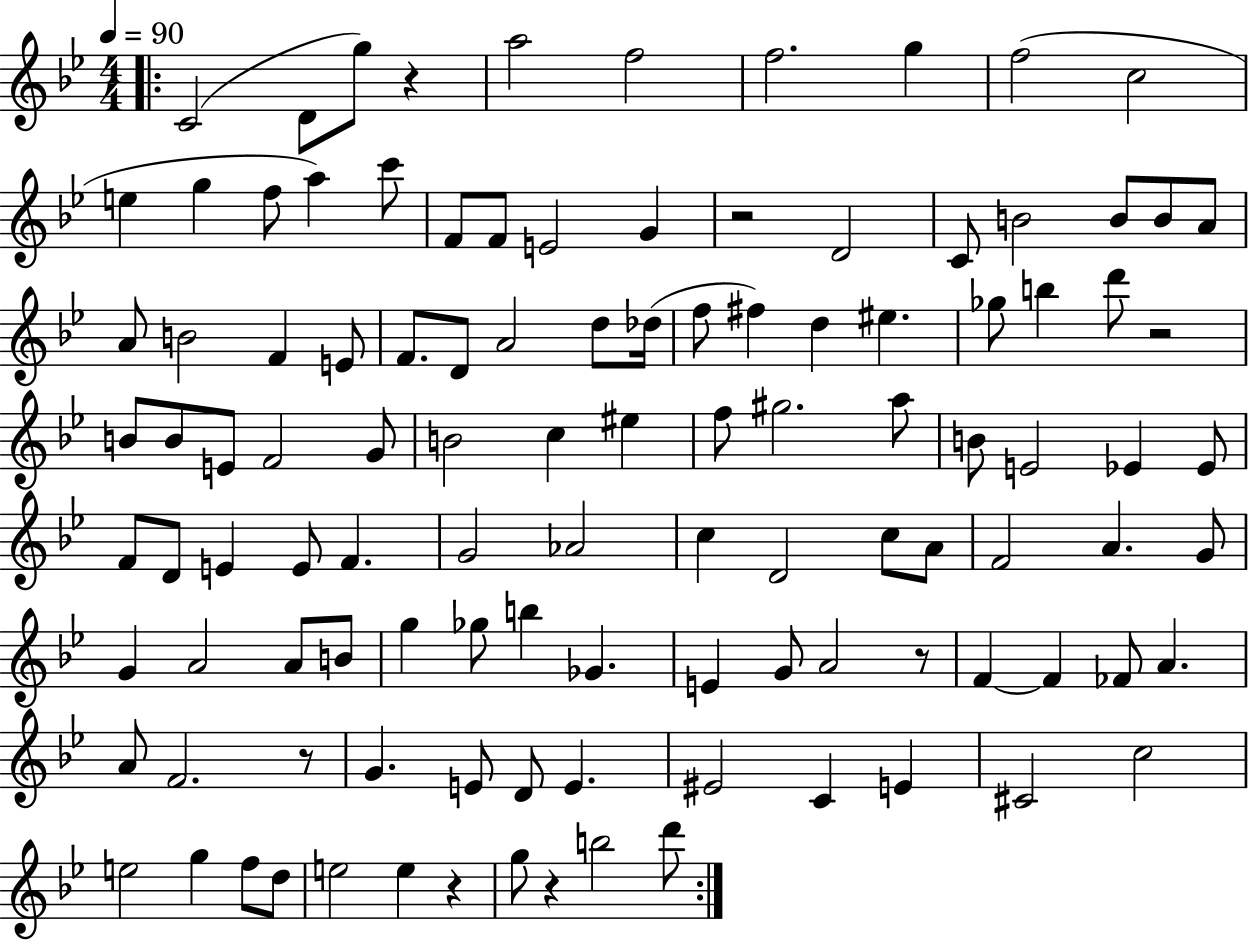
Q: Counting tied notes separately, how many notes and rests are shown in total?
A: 111